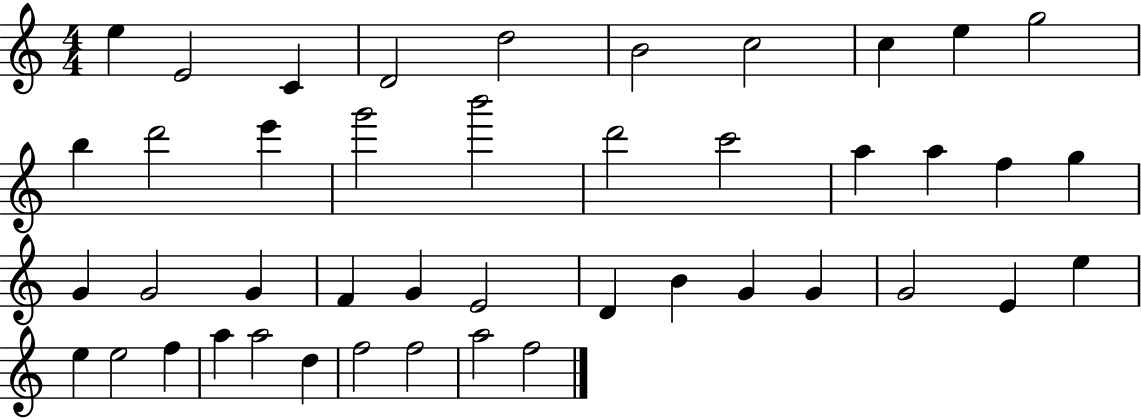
{
  \clef treble
  \numericTimeSignature
  \time 4/4
  \key c \major
  e''4 e'2 c'4 | d'2 d''2 | b'2 c''2 | c''4 e''4 g''2 | \break b''4 d'''2 e'''4 | g'''2 b'''2 | d'''2 c'''2 | a''4 a''4 f''4 g''4 | \break g'4 g'2 g'4 | f'4 g'4 e'2 | d'4 b'4 g'4 g'4 | g'2 e'4 e''4 | \break e''4 e''2 f''4 | a''4 a''2 d''4 | f''2 f''2 | a''2 f''2 | \break \bar "|."
}